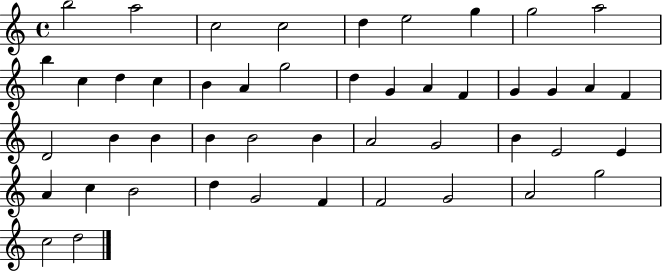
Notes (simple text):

B5/h A5/h C5/h C5/h D5/q E5/h G5/q G5/h A5/h B5/q C5/q D5/q C5/q B4/q A4/q G5/h D5/q G4/q A4/q F4/q G4/q G4/q A4/q F4/q D4/h B4/q B4/q B4/q B4/h B4/q A4/h G4/h B4/q E4/h E4/q A4/q C5/q B4/h D5/q G4/h F4/q F4/h G4/h A4/h G5/h C5/h D5/h